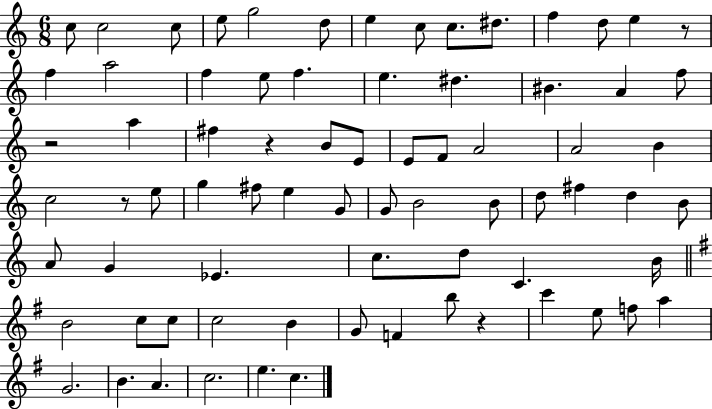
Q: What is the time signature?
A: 6/8